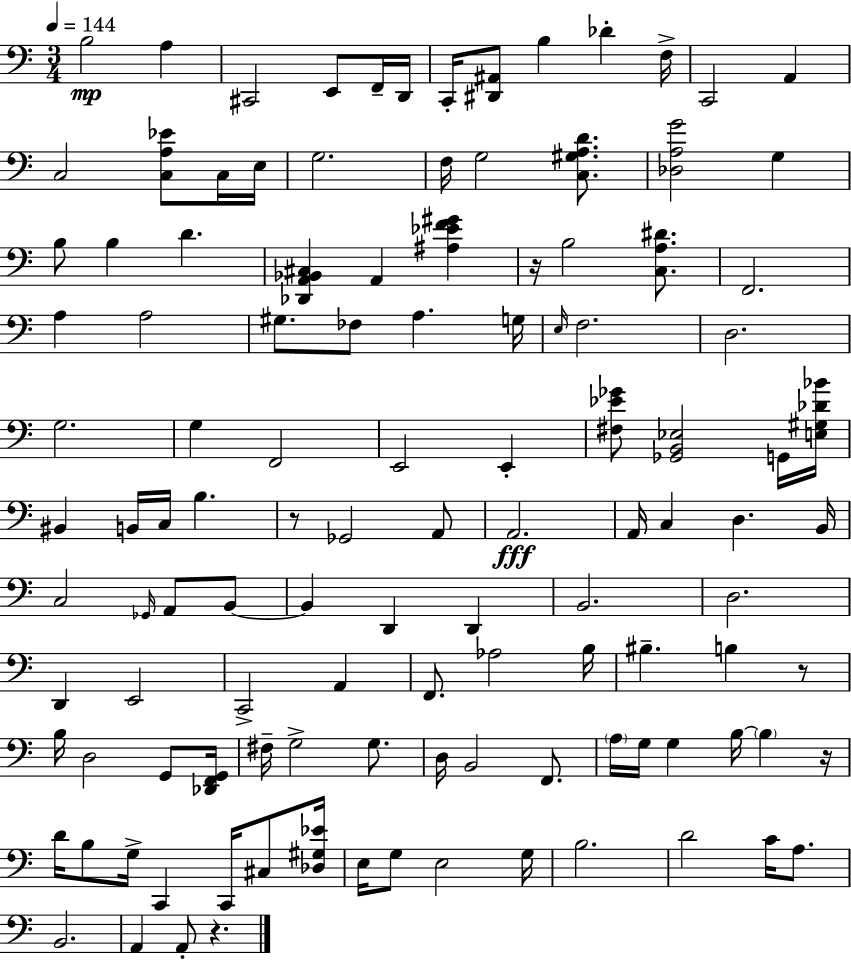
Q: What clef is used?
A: bass